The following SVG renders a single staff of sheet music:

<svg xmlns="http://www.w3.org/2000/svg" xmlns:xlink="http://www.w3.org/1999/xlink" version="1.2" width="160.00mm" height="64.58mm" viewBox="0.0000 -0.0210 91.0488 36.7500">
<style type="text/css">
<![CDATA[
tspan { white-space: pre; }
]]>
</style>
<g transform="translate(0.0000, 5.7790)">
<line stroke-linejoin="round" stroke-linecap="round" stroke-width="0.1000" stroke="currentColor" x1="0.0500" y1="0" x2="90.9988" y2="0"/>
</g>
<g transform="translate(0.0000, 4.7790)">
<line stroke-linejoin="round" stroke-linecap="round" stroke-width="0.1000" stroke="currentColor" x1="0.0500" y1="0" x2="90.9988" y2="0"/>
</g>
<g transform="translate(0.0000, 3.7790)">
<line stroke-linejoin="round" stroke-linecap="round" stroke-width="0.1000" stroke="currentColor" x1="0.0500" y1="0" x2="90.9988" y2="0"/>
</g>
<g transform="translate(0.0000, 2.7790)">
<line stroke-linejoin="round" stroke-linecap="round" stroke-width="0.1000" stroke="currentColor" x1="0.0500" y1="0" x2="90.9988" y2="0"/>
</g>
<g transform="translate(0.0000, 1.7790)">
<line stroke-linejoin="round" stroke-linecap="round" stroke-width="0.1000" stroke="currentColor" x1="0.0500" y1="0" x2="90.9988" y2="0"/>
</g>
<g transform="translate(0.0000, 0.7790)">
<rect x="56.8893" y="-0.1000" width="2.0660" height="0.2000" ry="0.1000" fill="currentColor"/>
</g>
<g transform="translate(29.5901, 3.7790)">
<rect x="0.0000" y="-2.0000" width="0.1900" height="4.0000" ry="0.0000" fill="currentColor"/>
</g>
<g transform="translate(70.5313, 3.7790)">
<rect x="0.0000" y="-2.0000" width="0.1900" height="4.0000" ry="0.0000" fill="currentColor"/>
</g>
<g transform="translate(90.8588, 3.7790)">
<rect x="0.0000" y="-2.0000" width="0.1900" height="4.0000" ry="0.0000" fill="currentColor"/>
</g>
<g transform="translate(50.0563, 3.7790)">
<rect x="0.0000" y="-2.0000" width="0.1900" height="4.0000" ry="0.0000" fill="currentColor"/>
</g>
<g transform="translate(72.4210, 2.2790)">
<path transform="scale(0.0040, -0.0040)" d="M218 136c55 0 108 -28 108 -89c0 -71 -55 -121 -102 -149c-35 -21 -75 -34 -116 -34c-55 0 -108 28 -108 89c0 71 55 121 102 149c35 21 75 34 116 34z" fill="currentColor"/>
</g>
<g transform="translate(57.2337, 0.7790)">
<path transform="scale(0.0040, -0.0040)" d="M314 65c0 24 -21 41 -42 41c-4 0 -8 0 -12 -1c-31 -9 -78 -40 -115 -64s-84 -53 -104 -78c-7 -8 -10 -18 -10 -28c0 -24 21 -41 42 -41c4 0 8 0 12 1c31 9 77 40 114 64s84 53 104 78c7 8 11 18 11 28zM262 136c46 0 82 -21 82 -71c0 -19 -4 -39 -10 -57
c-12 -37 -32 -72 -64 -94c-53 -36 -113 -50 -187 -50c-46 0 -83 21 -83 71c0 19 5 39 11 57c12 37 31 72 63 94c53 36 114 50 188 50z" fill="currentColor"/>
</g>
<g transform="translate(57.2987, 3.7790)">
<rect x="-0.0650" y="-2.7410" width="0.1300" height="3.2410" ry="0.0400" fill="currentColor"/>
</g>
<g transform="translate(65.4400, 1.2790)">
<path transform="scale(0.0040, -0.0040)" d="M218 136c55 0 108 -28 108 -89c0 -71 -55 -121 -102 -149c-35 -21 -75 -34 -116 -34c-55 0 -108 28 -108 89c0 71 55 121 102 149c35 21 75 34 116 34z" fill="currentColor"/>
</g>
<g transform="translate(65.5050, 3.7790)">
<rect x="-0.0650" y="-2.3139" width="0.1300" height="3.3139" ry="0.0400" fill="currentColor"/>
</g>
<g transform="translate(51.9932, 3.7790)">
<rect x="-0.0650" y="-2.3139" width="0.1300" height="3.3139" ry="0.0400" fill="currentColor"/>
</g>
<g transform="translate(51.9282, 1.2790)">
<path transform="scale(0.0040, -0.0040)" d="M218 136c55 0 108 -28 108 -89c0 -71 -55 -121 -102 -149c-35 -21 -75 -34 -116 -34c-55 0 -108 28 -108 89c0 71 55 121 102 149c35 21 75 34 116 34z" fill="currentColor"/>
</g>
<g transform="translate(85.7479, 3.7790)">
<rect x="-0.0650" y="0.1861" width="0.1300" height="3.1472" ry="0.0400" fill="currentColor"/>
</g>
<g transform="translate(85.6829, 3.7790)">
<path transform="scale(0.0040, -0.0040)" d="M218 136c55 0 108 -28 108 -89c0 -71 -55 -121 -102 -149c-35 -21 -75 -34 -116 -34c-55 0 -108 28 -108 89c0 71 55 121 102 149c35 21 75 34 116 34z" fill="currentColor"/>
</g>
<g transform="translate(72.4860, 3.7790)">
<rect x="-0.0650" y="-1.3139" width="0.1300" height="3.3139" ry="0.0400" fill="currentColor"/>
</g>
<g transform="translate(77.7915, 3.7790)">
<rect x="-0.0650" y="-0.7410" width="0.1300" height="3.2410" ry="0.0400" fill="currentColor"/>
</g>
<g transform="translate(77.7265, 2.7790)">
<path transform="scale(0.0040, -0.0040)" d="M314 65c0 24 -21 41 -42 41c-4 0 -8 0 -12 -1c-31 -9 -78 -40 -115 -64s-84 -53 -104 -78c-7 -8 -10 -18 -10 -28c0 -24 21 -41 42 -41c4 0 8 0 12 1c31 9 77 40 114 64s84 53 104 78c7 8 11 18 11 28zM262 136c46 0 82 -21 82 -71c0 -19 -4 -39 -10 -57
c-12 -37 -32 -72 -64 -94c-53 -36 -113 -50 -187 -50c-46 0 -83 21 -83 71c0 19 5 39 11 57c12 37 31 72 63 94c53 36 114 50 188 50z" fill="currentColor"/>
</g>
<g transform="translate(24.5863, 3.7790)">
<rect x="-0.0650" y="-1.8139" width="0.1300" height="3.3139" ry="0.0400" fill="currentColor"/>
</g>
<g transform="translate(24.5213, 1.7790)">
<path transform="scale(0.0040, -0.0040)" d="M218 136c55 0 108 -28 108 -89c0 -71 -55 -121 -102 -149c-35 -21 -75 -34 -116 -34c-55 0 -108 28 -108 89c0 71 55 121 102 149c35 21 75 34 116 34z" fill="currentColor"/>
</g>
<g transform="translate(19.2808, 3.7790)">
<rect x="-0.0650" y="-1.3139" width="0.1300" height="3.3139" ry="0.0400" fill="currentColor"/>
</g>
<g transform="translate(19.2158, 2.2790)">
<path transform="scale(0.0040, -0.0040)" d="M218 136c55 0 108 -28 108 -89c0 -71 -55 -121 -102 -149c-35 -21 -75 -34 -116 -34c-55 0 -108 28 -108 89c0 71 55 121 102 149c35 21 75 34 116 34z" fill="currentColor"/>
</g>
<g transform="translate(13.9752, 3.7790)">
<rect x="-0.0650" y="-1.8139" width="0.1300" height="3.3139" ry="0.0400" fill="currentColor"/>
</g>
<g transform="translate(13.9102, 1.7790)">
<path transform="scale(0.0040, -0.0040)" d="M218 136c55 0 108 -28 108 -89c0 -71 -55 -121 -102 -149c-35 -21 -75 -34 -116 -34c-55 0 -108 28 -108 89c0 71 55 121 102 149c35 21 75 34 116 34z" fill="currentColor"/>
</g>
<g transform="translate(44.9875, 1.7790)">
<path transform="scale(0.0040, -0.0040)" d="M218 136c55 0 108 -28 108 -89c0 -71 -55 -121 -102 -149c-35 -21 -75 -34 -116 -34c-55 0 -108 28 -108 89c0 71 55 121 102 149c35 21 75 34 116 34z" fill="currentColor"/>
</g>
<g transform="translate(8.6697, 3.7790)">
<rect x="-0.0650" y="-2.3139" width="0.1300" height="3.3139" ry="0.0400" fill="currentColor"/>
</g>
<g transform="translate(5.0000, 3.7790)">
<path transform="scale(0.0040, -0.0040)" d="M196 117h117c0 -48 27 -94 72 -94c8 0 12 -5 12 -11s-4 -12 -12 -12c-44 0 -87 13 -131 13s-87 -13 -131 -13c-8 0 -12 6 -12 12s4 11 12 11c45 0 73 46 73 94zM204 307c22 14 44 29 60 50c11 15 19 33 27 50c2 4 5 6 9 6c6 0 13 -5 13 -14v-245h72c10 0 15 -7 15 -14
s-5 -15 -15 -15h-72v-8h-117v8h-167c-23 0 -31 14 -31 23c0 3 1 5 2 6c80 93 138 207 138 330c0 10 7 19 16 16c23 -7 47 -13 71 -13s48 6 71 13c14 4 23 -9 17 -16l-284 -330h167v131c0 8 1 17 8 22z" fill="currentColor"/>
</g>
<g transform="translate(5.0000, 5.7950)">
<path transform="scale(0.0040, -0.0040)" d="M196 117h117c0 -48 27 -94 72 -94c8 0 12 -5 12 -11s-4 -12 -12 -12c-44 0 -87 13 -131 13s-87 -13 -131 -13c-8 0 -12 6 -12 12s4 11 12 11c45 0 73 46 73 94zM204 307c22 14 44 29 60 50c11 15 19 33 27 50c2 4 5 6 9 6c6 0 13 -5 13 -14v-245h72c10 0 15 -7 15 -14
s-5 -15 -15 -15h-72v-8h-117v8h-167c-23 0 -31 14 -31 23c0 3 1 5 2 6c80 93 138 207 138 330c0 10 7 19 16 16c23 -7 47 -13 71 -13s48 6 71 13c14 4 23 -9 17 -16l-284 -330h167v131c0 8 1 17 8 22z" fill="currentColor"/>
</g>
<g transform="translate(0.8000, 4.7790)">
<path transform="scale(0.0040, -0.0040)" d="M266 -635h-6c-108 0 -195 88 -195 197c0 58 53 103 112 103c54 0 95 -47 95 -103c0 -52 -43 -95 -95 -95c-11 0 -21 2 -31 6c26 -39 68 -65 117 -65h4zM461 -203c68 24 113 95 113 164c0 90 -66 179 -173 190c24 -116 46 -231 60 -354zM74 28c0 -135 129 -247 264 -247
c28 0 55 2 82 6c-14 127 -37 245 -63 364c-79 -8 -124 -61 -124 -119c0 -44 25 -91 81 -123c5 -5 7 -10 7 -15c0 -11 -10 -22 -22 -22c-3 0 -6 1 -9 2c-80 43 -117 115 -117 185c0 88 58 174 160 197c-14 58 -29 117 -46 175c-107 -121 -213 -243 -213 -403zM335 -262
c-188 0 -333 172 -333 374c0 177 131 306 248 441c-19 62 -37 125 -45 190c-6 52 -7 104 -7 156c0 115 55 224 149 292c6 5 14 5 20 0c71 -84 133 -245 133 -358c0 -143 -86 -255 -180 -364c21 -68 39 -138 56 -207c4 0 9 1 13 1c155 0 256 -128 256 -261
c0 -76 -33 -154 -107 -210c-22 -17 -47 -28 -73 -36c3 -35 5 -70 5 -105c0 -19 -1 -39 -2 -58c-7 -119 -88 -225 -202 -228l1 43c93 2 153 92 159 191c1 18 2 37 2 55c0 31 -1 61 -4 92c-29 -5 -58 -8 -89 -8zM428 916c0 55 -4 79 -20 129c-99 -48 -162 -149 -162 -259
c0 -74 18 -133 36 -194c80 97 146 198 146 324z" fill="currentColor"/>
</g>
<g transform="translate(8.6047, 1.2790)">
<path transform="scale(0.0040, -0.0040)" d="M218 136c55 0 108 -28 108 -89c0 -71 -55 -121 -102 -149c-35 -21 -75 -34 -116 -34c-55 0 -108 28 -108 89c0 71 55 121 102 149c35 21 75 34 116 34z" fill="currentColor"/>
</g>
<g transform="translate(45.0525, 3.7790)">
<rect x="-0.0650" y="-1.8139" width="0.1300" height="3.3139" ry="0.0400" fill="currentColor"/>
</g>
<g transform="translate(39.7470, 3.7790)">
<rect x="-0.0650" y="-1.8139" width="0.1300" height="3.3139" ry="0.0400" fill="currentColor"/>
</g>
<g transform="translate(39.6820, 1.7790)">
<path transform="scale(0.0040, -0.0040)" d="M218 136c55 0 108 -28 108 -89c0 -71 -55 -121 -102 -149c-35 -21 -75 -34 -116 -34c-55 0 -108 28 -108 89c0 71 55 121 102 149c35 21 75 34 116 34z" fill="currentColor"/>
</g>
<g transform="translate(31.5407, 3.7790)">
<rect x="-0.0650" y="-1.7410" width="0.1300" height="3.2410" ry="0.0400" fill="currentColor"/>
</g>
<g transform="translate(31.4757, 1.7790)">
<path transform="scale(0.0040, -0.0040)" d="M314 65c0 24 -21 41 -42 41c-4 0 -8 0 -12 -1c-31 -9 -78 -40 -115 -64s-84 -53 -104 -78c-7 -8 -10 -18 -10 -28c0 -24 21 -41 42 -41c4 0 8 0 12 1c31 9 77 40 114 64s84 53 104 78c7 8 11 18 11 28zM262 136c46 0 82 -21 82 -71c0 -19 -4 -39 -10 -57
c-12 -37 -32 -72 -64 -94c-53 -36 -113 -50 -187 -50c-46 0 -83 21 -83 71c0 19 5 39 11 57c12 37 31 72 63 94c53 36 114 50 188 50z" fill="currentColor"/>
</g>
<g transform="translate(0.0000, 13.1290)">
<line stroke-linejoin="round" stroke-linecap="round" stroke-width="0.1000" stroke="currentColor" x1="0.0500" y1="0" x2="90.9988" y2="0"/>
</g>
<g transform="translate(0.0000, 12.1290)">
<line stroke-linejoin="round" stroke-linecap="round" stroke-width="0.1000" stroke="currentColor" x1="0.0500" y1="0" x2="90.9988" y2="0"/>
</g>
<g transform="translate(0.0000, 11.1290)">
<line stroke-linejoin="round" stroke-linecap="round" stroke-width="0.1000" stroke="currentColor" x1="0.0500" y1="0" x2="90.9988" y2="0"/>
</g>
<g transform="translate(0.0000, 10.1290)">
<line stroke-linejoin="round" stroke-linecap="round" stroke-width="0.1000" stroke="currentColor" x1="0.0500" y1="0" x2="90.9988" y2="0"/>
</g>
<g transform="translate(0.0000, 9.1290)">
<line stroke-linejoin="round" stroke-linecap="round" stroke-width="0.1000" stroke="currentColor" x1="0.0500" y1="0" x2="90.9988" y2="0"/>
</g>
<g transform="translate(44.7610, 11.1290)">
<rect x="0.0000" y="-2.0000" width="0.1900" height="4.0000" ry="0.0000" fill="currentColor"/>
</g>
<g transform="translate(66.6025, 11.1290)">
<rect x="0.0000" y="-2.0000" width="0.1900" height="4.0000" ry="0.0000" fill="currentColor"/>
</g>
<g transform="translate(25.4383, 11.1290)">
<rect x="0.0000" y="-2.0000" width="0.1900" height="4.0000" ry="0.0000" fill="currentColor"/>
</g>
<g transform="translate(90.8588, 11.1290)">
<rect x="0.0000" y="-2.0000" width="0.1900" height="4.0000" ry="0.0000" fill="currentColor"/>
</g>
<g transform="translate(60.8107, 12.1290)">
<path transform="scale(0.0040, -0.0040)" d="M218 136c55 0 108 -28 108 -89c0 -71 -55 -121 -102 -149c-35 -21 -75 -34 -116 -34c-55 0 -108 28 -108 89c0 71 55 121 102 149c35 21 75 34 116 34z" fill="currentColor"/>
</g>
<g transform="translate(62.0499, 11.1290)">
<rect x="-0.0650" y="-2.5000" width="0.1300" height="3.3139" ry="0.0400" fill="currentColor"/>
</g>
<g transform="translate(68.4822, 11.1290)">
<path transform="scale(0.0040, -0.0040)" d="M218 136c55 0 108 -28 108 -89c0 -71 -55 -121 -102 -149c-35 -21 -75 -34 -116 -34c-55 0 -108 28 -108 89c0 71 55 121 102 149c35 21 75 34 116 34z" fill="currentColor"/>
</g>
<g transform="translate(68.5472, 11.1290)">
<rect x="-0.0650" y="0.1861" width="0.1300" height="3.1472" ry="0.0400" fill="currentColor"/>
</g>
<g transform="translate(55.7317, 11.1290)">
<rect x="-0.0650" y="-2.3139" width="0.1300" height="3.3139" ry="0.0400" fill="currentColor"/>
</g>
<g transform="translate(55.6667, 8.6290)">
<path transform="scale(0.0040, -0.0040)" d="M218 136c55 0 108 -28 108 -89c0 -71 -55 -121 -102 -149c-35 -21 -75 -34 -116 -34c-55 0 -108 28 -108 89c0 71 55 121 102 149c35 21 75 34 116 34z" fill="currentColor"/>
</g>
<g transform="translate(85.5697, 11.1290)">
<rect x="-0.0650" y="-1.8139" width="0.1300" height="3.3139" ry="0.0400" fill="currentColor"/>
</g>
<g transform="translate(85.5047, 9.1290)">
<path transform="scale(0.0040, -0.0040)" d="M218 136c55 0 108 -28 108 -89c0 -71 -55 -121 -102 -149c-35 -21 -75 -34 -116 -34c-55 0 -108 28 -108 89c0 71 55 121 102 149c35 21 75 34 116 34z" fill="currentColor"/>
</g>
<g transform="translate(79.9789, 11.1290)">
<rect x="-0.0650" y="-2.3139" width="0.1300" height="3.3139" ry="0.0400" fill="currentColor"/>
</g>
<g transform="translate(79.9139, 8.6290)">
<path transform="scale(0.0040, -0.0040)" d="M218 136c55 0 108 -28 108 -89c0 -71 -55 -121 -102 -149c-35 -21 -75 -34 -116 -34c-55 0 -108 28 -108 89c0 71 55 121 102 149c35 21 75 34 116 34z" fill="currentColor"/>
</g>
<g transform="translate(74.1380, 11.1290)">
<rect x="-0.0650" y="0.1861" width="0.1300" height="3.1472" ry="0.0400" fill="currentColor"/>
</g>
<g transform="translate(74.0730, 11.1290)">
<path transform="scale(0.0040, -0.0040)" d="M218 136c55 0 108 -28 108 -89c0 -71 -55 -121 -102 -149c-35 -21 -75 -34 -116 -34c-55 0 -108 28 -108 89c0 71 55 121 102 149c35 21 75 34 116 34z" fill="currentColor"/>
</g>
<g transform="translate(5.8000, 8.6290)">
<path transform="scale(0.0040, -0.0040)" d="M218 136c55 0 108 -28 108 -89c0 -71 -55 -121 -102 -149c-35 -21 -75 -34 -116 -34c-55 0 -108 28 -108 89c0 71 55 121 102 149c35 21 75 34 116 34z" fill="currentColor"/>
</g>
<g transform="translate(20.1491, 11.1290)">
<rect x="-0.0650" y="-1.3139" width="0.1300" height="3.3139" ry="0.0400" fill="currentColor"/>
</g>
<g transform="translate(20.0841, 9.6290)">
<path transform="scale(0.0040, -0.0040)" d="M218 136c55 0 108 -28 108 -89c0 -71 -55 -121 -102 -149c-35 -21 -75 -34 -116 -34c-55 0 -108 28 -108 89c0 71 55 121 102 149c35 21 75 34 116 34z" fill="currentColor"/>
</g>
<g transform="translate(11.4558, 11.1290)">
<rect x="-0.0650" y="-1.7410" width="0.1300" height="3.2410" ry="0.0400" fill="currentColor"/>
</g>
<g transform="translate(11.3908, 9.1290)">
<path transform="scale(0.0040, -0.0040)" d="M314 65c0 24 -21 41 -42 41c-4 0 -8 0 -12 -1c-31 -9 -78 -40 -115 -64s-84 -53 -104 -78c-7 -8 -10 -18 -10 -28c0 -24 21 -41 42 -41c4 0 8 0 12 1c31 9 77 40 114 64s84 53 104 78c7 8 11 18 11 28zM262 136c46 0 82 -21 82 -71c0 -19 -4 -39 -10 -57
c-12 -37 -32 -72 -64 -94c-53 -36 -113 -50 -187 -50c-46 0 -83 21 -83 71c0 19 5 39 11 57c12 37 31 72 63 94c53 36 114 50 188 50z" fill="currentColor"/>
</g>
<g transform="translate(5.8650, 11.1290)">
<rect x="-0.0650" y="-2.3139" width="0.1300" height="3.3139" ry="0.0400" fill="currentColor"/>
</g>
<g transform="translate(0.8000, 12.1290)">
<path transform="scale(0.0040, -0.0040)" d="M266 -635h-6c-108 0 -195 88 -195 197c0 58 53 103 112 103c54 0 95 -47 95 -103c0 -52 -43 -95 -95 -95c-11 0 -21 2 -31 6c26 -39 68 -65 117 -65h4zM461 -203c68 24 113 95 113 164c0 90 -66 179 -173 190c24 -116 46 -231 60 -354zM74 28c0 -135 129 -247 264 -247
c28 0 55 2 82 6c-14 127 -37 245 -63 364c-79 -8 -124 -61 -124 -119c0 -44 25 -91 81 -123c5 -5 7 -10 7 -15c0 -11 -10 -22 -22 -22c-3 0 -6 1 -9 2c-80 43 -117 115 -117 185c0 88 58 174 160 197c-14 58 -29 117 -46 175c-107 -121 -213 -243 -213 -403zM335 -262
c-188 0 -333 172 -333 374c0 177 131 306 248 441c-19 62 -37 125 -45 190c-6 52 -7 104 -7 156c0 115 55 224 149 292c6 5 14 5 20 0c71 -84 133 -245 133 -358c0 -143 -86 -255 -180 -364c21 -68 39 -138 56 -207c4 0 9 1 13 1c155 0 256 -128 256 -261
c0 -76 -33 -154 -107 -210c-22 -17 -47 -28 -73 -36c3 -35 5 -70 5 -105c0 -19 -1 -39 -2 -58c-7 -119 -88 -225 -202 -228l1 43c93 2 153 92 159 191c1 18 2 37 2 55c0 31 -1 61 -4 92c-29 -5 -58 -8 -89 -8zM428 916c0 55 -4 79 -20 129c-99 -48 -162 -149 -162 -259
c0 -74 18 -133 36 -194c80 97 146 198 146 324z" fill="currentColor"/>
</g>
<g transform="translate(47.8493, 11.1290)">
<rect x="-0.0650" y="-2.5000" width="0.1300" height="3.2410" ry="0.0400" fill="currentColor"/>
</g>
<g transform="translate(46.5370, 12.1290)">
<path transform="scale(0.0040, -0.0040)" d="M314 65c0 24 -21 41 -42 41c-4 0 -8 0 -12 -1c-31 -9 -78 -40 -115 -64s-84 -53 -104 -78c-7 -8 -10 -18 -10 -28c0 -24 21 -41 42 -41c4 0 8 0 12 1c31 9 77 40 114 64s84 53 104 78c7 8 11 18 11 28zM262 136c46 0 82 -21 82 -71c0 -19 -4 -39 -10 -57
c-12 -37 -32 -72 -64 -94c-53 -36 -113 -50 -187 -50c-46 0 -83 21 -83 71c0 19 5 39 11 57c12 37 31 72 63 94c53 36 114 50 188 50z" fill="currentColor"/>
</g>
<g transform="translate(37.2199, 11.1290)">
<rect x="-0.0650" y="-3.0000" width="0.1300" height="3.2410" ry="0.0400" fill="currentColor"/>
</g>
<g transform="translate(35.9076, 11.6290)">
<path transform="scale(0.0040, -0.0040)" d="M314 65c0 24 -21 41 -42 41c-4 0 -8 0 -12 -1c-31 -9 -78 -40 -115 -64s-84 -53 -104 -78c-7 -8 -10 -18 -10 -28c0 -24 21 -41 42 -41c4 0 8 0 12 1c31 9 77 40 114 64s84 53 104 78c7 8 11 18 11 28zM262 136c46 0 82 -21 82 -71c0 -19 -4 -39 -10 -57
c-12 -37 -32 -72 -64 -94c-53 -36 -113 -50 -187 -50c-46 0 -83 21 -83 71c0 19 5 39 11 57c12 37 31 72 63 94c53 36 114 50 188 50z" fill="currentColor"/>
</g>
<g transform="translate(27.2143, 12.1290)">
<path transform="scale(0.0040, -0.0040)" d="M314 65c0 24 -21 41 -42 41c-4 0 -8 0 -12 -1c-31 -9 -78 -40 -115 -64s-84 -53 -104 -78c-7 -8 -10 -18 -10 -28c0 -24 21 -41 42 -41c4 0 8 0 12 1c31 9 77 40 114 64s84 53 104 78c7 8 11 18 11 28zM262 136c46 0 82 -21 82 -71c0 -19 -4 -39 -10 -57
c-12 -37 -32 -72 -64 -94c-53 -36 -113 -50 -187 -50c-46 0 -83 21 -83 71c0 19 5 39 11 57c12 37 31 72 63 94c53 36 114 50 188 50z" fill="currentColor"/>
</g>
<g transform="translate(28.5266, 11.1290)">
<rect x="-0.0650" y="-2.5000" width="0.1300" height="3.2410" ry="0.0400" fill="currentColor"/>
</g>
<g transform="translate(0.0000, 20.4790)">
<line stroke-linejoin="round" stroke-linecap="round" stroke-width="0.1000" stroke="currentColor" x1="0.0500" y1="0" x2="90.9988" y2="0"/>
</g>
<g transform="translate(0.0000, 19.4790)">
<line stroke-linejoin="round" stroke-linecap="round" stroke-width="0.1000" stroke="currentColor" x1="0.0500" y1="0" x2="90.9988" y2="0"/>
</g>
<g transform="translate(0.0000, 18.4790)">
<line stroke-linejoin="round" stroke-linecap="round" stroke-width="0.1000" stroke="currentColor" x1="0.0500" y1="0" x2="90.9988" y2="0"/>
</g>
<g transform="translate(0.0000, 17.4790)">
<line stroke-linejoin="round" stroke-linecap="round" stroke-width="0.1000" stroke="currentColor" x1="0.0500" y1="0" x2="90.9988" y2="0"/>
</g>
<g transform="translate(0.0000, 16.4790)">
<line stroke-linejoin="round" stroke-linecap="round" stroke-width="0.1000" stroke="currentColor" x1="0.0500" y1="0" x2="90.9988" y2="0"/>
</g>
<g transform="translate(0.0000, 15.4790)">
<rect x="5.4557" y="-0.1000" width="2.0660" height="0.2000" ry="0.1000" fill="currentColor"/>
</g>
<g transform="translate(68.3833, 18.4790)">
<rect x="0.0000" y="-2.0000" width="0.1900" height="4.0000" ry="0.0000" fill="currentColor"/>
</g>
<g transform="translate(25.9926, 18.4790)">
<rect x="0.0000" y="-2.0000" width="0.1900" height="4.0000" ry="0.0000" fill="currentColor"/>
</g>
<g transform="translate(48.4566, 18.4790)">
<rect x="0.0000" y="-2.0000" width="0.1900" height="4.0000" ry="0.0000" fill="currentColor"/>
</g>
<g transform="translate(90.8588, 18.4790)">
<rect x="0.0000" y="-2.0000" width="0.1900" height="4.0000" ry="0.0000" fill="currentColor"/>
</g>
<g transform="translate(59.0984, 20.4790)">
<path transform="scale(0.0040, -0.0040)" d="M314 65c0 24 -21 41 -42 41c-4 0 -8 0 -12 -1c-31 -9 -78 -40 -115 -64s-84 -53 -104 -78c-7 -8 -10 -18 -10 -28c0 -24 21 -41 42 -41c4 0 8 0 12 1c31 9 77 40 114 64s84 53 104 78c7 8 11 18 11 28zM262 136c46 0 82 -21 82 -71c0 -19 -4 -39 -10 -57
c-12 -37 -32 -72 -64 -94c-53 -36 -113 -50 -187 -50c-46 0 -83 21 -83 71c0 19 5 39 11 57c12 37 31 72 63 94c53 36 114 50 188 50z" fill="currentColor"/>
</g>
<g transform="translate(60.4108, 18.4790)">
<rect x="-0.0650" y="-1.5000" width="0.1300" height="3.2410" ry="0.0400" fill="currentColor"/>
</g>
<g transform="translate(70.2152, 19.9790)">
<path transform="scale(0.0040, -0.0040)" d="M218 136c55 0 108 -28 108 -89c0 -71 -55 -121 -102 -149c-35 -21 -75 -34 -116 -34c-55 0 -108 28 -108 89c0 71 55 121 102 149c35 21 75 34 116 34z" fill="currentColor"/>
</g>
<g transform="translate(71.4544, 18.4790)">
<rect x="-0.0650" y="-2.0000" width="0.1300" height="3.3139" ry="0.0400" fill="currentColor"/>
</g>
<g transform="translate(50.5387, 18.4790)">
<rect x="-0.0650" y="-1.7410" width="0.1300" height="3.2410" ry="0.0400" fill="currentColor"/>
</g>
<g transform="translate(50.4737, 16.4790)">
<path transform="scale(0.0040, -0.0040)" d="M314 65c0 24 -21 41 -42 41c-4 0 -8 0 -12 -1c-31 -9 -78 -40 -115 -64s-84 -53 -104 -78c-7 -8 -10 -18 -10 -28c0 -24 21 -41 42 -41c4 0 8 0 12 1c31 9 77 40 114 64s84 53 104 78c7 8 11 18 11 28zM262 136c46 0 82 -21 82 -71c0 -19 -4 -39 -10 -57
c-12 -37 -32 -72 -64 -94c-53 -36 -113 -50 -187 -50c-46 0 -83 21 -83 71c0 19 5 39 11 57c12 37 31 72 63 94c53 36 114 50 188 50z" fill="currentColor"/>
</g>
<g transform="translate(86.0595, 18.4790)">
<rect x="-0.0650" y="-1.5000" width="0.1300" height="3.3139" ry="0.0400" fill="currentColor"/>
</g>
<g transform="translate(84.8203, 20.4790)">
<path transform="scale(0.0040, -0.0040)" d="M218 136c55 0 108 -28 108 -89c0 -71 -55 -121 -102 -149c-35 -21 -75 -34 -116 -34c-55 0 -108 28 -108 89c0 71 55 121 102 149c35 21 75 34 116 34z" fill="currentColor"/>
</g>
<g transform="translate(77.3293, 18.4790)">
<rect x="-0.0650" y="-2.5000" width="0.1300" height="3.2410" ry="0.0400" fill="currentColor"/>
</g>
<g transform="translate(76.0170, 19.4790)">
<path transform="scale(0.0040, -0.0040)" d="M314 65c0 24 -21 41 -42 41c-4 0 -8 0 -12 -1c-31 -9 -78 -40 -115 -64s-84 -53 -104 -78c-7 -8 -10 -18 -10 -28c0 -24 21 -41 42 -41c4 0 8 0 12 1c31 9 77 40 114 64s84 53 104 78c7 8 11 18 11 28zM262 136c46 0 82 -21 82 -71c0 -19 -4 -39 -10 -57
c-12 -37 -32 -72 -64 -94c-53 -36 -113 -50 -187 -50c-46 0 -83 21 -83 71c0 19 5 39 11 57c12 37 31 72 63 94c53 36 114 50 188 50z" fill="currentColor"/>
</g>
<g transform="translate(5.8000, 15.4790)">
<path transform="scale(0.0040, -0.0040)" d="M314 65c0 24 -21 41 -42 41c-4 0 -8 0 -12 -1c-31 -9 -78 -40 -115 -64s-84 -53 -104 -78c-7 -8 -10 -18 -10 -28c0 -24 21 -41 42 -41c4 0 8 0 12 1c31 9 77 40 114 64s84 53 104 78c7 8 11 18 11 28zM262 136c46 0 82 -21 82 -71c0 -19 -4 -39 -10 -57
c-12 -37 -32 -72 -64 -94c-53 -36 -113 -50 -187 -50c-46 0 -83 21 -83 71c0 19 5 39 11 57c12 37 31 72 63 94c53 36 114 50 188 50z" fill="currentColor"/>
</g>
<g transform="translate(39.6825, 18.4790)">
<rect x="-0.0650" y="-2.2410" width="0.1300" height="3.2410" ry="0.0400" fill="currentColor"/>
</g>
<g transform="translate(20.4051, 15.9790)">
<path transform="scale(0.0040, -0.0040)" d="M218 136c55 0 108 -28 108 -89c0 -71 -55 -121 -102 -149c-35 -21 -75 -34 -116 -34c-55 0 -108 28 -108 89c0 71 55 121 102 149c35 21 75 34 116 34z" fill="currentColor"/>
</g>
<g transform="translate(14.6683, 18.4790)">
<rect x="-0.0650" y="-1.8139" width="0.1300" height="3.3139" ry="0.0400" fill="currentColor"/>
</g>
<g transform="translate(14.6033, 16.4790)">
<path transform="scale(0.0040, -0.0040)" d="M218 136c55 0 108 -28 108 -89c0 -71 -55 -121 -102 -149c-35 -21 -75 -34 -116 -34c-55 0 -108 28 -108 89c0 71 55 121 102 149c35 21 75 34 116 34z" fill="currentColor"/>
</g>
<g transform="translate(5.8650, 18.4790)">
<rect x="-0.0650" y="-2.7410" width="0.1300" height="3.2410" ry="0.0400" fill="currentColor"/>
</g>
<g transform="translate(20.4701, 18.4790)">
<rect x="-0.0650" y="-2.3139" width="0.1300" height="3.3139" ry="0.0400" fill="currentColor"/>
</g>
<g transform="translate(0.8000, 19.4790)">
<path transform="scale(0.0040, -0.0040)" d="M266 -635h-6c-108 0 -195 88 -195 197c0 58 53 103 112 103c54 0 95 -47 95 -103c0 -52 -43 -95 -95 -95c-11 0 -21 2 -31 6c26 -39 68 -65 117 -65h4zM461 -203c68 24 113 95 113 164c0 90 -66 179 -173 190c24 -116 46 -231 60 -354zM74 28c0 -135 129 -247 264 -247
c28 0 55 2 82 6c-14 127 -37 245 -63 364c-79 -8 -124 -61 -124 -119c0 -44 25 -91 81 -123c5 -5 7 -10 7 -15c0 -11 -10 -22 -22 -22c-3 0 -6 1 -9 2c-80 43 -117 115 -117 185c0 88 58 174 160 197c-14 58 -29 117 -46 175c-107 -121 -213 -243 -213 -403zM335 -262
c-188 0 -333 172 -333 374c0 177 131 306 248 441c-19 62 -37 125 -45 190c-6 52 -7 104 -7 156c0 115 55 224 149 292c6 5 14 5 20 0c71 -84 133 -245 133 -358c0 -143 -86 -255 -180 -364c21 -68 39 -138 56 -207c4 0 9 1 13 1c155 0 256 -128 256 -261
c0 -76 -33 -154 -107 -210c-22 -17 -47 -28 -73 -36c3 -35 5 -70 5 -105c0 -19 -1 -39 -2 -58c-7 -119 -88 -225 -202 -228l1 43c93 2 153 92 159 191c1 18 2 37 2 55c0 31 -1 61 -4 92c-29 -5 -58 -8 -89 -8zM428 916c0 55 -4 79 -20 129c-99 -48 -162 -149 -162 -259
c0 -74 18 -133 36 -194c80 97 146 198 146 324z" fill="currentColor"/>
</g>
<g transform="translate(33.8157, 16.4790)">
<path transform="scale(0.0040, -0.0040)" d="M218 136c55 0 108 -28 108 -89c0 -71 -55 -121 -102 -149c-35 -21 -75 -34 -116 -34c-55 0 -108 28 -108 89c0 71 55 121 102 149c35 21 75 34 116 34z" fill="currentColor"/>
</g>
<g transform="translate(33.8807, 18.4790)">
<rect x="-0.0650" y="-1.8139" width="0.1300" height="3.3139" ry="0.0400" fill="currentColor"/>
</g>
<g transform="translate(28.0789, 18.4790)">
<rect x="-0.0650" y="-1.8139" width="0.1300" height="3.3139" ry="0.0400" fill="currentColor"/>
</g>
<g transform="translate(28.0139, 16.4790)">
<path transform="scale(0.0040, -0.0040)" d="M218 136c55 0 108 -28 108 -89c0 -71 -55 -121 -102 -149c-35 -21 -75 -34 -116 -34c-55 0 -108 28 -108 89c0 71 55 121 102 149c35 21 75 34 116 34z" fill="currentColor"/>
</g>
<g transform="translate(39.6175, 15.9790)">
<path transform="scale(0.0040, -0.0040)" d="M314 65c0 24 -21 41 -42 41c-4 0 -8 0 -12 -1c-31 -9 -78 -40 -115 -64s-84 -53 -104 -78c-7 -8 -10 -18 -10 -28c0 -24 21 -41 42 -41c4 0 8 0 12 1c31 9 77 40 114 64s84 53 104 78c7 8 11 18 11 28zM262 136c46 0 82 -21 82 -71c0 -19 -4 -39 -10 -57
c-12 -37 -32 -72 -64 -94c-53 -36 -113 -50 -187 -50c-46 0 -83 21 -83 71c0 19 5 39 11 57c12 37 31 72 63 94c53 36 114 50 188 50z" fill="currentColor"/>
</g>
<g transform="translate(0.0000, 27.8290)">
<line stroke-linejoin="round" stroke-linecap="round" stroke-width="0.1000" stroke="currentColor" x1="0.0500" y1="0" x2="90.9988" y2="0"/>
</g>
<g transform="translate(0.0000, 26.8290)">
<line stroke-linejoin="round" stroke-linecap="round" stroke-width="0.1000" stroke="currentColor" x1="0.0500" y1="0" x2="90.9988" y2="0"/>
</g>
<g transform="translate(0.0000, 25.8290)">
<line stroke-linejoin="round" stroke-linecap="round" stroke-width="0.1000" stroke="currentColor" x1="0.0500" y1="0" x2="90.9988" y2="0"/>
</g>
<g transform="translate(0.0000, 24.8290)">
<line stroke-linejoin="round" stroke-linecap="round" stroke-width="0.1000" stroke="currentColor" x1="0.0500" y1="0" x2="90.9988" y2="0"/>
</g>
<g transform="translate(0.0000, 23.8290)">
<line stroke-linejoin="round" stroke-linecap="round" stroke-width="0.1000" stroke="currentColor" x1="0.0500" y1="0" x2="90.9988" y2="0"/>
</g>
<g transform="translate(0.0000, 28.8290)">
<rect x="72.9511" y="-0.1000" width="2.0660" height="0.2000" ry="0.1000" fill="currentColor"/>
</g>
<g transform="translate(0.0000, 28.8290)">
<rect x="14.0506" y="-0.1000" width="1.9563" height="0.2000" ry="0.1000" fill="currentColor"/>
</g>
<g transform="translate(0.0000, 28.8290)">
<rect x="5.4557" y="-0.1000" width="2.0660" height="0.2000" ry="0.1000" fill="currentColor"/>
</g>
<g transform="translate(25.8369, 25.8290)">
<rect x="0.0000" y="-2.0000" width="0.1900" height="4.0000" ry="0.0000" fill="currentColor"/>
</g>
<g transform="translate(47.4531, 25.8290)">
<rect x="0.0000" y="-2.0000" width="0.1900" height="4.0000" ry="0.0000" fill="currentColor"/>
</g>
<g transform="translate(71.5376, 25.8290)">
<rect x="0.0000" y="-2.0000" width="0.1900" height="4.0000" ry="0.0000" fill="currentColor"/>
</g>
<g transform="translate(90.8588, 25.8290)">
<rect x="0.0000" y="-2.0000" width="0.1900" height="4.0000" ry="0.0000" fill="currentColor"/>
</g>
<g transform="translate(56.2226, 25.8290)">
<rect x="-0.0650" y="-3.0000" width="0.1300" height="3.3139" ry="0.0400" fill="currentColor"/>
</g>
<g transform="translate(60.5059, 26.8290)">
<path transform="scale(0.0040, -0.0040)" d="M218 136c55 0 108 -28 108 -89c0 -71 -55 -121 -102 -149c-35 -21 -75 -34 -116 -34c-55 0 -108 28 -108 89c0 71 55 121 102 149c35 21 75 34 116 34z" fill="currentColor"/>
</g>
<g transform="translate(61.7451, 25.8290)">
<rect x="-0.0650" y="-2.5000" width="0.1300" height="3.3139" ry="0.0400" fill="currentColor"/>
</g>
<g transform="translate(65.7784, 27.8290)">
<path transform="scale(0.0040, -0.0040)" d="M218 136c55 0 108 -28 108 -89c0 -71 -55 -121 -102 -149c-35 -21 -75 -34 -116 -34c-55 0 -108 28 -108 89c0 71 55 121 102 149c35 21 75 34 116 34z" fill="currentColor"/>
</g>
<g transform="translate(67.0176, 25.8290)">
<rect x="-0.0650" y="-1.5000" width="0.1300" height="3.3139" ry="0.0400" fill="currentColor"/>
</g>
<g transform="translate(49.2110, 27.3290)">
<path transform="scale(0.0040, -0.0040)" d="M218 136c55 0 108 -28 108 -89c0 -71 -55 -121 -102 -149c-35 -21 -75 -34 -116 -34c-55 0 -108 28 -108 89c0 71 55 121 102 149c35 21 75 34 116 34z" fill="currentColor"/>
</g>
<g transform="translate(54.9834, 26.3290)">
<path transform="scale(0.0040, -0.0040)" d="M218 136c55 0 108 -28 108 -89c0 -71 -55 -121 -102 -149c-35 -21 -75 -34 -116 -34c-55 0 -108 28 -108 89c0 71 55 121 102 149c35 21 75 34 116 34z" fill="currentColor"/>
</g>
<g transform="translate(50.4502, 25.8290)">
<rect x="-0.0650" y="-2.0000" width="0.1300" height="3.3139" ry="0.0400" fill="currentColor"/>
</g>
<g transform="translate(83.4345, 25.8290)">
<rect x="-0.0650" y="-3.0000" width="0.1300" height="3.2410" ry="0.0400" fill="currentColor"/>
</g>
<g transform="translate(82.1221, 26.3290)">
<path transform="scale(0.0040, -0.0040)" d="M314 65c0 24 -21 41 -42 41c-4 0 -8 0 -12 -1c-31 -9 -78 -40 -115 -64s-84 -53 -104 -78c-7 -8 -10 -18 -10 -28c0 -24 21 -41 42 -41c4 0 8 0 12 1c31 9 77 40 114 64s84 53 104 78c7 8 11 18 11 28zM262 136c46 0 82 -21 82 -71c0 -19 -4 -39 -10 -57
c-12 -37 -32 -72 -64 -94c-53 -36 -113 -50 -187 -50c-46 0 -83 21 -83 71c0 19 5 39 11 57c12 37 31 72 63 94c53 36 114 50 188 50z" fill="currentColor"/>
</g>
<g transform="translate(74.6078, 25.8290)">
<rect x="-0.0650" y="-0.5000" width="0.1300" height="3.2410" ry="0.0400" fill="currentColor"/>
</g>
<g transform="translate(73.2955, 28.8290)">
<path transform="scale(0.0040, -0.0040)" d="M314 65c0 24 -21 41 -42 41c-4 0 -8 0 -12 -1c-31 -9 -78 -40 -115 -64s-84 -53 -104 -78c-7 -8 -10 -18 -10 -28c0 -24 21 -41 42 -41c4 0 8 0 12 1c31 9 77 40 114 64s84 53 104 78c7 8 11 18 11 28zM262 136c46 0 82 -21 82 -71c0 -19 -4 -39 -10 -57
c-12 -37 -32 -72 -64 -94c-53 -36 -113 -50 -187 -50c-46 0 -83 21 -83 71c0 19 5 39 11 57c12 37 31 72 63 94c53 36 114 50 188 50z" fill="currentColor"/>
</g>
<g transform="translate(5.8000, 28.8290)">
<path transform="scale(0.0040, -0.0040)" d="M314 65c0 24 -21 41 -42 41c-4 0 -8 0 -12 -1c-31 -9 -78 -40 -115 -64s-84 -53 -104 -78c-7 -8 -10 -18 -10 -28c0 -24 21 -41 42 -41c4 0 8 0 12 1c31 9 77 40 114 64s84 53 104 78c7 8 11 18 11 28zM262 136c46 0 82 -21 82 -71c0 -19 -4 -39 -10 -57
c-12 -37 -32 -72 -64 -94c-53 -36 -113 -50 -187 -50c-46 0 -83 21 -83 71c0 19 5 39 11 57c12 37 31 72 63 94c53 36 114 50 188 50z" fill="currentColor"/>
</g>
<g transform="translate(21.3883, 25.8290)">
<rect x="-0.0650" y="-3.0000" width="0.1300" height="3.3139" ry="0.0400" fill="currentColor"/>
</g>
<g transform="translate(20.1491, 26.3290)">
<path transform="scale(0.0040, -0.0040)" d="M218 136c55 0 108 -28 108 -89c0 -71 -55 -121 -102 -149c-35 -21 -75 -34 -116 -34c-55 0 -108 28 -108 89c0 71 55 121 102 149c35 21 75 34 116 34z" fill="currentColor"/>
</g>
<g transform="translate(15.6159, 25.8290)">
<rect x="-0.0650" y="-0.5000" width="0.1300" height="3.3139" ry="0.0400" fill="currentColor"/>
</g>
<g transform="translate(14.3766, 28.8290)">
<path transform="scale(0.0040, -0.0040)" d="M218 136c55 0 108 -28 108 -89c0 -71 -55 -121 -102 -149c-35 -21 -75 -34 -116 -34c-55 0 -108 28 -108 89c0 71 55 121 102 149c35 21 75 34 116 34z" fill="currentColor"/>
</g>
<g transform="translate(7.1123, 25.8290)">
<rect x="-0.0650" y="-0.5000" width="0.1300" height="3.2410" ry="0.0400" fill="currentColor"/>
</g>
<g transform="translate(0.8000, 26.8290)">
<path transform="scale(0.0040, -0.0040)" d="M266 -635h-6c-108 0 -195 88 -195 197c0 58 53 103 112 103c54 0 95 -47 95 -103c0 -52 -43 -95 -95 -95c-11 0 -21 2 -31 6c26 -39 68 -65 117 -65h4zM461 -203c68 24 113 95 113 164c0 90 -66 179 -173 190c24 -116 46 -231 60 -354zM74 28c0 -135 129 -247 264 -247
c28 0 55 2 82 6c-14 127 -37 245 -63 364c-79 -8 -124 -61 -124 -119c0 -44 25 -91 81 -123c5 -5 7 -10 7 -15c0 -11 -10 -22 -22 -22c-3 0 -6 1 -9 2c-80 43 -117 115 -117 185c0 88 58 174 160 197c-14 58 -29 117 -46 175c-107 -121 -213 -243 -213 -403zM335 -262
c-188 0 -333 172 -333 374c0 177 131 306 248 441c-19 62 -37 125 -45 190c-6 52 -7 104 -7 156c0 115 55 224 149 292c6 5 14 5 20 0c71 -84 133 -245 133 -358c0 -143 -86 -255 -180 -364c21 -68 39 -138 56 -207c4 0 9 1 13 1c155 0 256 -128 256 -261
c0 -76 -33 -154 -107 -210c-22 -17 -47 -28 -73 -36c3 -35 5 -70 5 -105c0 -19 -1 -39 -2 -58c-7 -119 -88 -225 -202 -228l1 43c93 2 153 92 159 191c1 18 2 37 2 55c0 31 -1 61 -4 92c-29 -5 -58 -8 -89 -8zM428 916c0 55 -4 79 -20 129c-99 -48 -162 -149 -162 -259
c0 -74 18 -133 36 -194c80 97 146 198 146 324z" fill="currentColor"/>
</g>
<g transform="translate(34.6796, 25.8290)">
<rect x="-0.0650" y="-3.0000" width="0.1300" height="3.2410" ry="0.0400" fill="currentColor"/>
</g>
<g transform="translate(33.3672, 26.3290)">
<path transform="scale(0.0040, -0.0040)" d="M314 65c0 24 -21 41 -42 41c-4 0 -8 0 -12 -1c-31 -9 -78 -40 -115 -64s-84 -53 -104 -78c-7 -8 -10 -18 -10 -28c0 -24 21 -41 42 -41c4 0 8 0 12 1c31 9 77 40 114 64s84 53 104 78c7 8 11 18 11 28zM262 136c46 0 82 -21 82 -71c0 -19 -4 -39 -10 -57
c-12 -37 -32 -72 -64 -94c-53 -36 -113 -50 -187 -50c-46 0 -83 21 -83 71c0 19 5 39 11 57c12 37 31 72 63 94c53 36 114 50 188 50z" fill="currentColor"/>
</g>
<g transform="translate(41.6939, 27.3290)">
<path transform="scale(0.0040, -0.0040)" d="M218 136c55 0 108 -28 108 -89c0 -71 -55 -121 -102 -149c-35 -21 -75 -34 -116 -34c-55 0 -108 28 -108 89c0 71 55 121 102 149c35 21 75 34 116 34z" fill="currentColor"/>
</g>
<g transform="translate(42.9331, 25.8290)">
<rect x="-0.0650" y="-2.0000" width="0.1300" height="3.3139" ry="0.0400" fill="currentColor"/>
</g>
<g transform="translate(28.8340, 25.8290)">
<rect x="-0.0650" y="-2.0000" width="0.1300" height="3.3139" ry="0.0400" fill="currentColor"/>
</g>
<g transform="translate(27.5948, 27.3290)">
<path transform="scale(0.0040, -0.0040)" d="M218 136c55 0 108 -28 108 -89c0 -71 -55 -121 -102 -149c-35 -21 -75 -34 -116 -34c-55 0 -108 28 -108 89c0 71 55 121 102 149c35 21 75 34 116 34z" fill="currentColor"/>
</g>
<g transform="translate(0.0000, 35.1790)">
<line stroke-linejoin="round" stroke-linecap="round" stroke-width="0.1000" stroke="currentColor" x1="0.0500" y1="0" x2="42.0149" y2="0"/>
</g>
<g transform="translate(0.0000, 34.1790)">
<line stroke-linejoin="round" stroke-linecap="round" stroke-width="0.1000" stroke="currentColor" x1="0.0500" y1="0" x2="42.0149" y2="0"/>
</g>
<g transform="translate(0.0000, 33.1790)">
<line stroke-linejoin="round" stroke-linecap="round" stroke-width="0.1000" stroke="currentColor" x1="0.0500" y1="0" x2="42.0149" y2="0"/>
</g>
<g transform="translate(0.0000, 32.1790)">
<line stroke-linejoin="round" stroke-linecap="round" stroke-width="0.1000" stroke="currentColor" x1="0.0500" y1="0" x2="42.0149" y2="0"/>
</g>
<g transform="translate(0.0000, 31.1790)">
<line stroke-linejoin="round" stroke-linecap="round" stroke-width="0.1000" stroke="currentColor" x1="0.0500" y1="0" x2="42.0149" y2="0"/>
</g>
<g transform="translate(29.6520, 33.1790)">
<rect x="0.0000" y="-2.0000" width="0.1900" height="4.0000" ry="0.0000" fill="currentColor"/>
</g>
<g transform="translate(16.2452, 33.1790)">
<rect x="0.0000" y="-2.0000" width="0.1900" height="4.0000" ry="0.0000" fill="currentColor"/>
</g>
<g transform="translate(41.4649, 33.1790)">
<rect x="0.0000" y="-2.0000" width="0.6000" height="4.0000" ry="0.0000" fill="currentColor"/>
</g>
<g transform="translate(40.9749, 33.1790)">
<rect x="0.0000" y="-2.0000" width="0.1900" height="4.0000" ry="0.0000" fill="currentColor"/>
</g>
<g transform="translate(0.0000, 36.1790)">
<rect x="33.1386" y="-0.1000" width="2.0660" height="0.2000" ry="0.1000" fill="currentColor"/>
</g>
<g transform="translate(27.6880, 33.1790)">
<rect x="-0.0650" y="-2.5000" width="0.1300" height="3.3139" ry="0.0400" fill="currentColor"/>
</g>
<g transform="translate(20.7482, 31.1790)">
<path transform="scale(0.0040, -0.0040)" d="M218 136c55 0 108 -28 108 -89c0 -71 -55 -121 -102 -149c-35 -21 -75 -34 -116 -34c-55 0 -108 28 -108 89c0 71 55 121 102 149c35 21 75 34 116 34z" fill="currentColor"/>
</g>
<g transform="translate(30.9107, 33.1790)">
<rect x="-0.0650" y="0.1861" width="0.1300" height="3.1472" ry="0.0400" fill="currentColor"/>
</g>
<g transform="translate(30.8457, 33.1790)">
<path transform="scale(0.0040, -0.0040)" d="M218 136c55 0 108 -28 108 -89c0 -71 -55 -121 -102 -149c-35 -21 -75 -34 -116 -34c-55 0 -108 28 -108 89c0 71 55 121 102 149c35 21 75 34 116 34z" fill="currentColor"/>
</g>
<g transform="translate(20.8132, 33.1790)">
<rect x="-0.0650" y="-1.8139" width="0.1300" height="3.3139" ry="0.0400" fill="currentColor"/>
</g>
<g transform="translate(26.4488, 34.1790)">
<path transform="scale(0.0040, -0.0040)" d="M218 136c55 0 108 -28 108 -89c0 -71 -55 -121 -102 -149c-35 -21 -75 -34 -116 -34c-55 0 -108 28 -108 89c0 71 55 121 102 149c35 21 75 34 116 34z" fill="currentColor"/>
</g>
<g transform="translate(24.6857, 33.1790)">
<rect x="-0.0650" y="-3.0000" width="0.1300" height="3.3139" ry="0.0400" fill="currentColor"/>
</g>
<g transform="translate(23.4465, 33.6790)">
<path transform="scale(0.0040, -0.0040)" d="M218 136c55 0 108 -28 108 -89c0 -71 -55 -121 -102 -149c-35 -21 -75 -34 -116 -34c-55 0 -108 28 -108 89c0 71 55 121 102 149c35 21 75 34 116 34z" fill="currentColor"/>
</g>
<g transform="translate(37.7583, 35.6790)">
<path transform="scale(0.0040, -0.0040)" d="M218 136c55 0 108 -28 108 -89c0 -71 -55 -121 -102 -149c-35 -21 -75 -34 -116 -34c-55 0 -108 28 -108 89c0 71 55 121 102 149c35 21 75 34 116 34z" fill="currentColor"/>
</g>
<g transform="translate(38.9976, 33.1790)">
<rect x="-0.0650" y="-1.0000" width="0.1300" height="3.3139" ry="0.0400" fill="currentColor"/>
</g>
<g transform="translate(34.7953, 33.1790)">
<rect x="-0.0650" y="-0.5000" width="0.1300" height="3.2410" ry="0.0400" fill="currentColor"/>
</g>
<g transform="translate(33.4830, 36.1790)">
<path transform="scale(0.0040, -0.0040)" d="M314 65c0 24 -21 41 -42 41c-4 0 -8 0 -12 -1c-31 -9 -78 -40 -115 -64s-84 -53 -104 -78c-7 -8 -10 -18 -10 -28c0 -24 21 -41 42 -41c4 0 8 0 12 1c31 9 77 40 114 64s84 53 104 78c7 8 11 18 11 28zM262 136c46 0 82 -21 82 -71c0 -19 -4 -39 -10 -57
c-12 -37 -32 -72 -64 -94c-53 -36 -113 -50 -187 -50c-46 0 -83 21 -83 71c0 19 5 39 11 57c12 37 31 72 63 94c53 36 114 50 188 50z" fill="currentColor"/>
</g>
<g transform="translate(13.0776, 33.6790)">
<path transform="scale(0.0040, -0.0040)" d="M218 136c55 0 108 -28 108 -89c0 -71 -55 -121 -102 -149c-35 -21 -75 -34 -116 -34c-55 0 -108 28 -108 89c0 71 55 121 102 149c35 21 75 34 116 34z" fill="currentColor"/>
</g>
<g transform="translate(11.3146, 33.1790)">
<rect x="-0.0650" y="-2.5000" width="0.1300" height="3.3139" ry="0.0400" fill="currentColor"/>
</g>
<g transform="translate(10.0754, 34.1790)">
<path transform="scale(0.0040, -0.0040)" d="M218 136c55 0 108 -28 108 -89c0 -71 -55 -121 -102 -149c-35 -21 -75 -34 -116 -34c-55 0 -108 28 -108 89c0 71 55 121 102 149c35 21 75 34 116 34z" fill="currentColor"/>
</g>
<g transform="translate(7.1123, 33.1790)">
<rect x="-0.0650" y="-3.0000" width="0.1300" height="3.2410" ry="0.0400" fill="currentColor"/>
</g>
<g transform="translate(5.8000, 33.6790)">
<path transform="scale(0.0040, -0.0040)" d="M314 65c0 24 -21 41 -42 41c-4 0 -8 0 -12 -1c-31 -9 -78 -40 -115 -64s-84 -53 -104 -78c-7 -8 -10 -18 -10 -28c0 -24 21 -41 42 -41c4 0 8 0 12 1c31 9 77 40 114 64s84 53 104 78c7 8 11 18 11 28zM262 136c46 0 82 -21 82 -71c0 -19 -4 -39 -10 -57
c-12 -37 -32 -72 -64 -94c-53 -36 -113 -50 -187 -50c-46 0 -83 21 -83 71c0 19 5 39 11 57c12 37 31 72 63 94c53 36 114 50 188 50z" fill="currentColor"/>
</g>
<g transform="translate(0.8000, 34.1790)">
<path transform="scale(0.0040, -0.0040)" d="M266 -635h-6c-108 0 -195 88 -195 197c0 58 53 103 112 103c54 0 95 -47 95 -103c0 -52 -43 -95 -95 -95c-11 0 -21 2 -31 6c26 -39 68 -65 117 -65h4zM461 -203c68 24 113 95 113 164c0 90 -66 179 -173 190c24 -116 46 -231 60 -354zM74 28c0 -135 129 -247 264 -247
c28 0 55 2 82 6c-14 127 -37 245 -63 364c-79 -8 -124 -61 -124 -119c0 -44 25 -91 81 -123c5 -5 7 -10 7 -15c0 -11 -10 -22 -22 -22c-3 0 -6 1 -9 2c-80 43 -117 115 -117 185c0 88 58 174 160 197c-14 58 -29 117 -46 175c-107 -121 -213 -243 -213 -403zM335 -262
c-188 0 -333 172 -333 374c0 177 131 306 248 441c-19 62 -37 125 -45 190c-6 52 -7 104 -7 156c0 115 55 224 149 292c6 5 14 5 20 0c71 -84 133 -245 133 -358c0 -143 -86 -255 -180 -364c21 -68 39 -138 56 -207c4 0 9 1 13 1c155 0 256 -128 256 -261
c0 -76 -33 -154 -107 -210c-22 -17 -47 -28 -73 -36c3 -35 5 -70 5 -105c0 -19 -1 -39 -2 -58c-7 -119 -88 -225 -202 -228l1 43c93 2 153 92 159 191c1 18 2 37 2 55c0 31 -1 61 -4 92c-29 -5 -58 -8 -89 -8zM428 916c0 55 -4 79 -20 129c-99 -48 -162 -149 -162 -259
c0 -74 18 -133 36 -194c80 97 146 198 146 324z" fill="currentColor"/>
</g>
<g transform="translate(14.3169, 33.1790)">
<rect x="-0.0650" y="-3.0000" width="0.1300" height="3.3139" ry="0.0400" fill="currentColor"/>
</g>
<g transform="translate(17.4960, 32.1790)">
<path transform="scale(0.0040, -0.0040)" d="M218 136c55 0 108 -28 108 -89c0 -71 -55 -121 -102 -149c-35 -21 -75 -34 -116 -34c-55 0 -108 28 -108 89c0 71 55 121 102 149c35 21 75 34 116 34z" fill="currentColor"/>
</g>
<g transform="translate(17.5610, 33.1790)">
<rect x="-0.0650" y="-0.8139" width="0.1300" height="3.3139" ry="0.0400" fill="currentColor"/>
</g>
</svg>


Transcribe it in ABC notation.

X:1
T:
M:4/4
L:1/8
K:C
g2 f2 e2 f2 | f4 f2 f2 | g2 a4 g2 | e2 d4 B2 |
g2 f4 e2 | G4 A4 | G4 g2 G2 | B2 B2 g2 f2 |
a4 f2 g2 | f2 f2 g4 | f4 E4 | F2 G4 E2 |
C4 C2 A2 | F2 A4 F2 | F2 A2 G2 E2 | C4 A4 |
A4 G2 A2 | d2 f2 A2 G2 | B2 C4 D2 |]